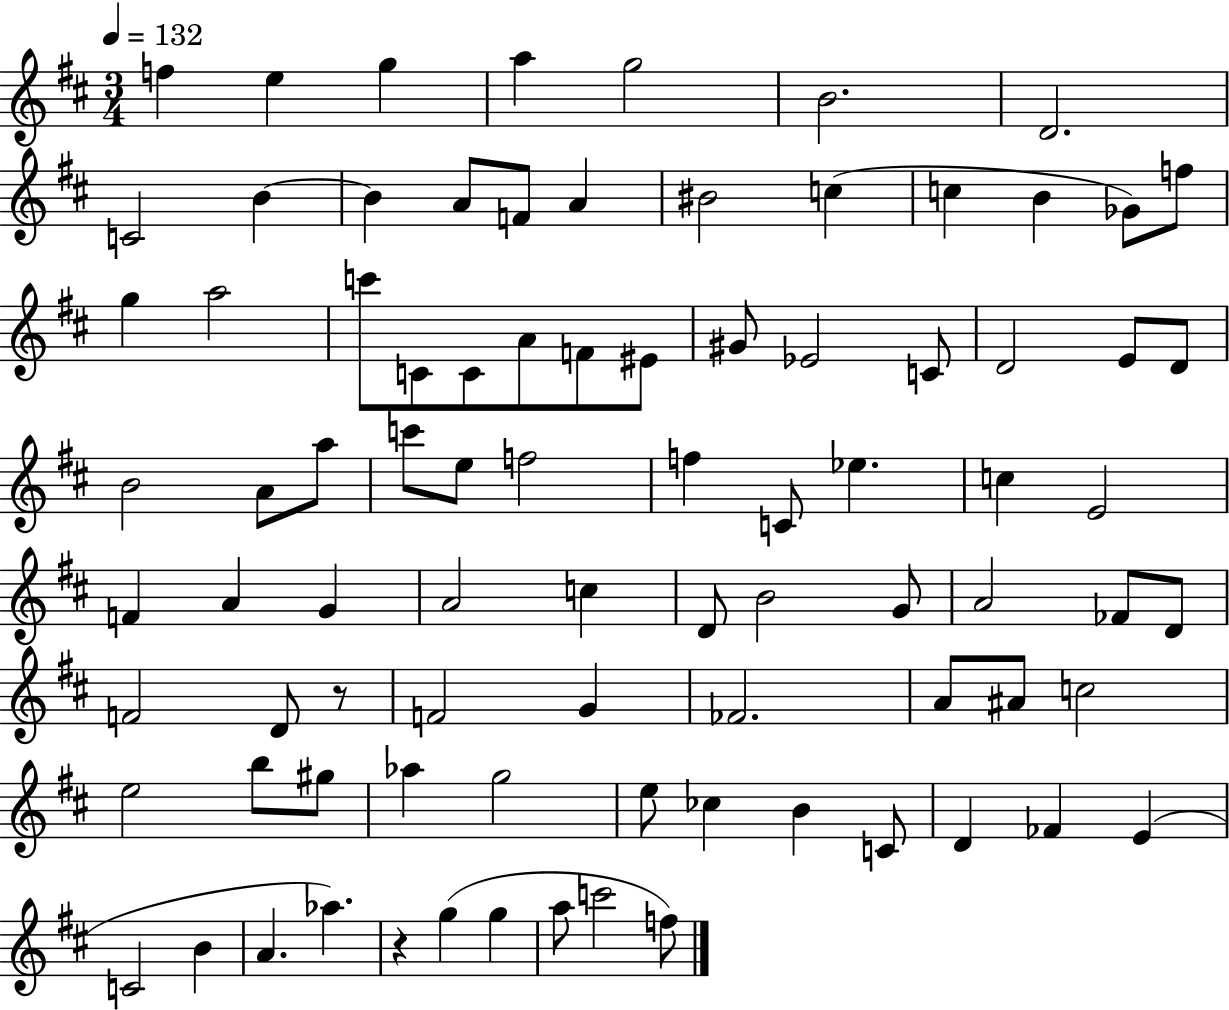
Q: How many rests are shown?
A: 2